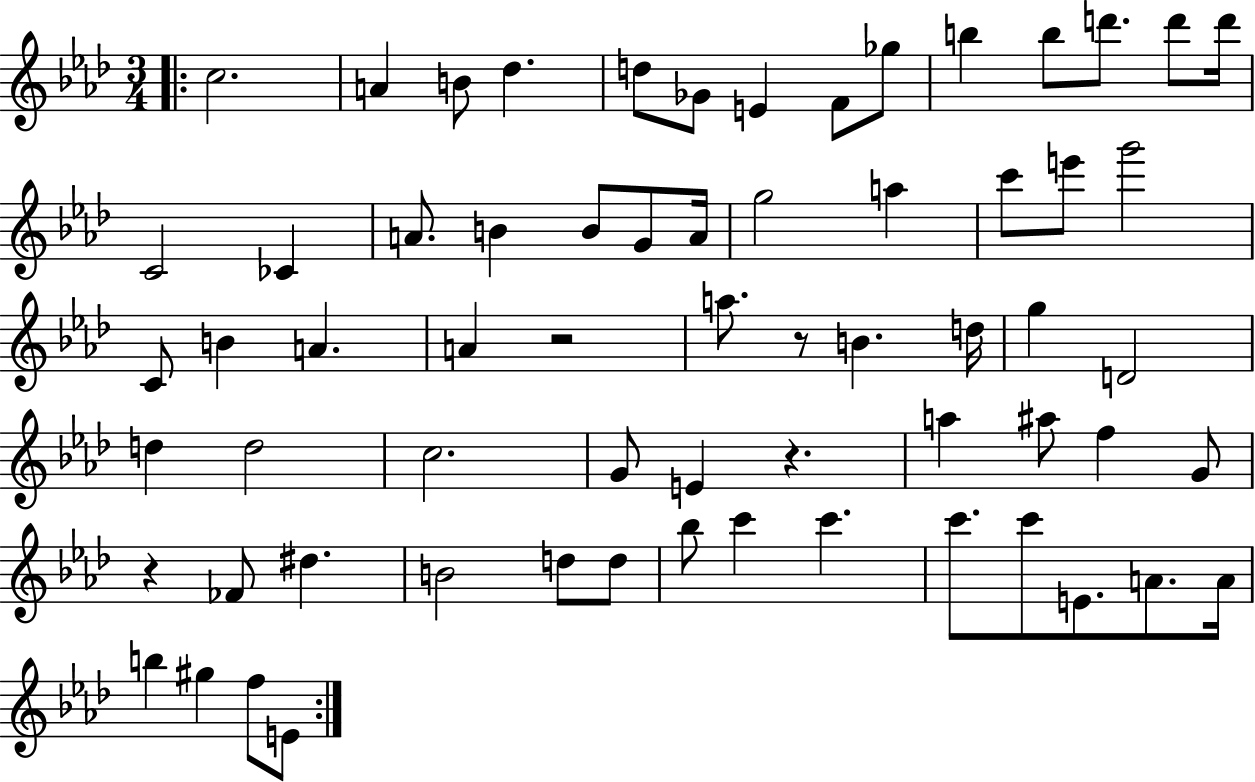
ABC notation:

X:1
T:
M:3/4
L:1/8
K:Ab
|: c6 | =A2 =B d3 | =d _G =E2 F _g | =b2 =b =d'3/2 =d' =d'/2 |
C4 _C2 | =A3/2 =B2 =B G =A/2 | g4 =a2 | c' =e' g'4 |
C =B2 =A3 | =A2 z4 | =a3/2 z =B3 =d/2 | g2 =D4 |
=d2 =d4 | c6 | G =E2 z3 | =a2 ^a f2 G |
z2 _F ^d3 | =B4 =d =d | b c'2 c'3 | c'3/2 c' =E3/2 =A3/2 =A/2 |
=b2 ^g2 f =E :|